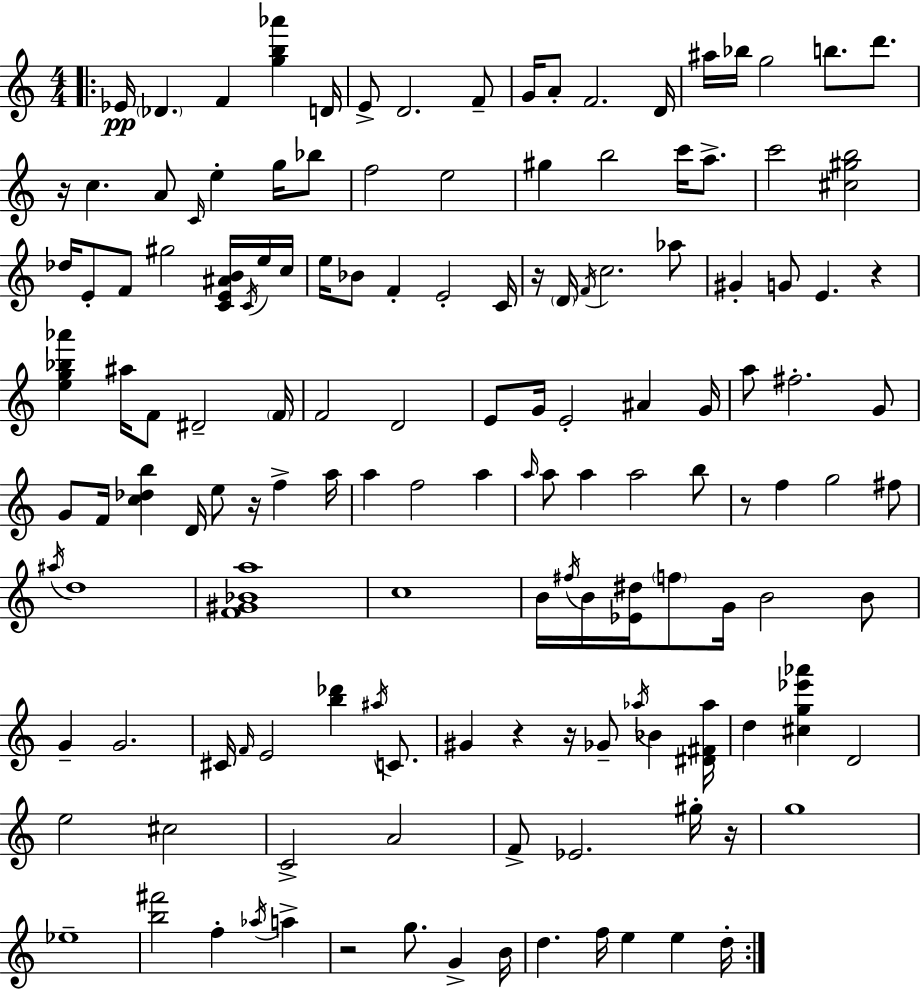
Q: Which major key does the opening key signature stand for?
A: C major